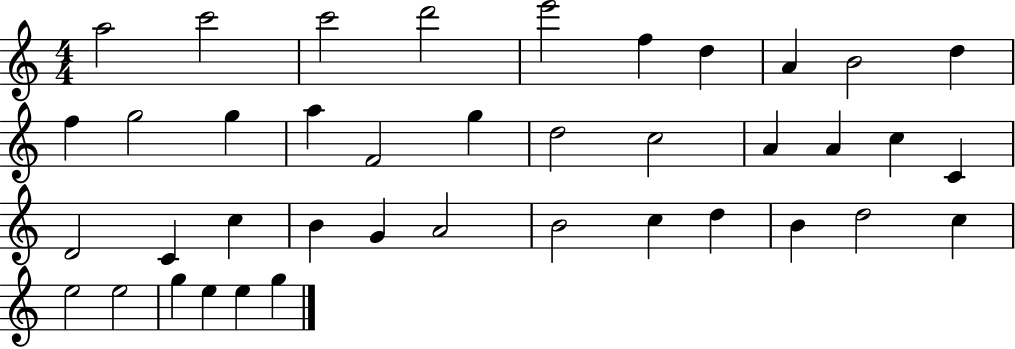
{
  \clef treble
  \numericTimeSignature
  \time 4/4
  \key c \major
  a''2 c'''2 | c'''2 d'''2 | e'''2 f''4 d''4 | a'4 b'2 d''4 | \break f''4 g''2 g''4 | a''4 f'2 g''4 | d''2 c''2 | a'4 a'4 c''4 c'4 | \break d'2 c'4 c''4 | b'4 g'4 a'2 | b'2 c''4 d''4 | b'4 d''2 c''4 | \break e''2 e''2 | g''4 e''4 e''4 g''4 | \bar "|."
}